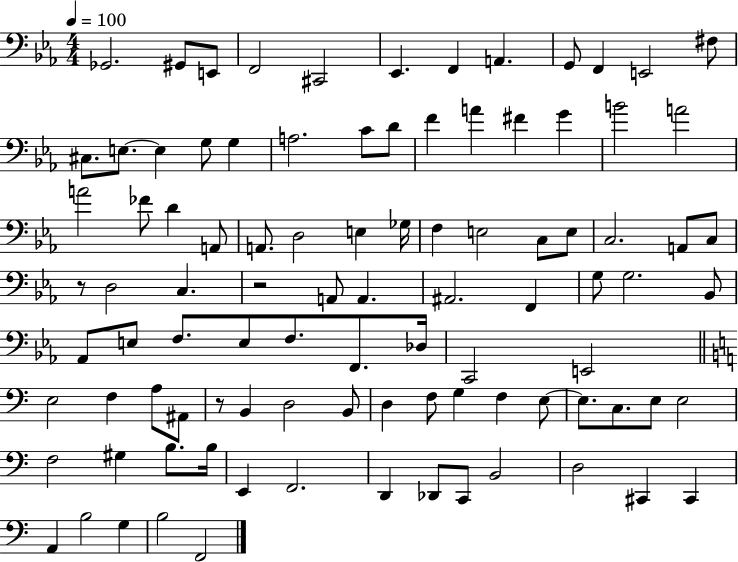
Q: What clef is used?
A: bass